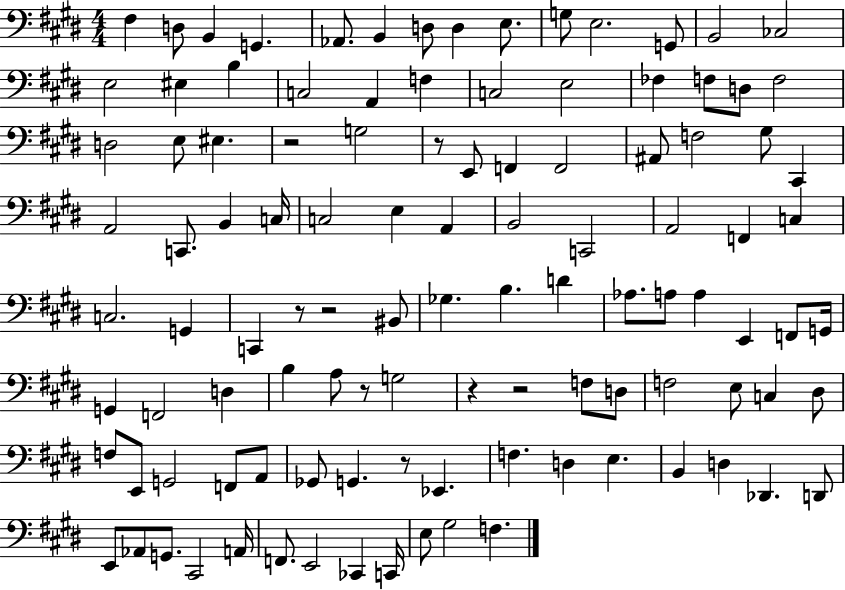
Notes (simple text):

F#3/q D3/e B2/q G2/q. Ab2/e. B2/q D3/e D3/q E3/e. G3/e E3/h. G2/e B2/h Cb3/h E3/h E#3/q B3/q C3/h A2/q F3/q C3/h E3/h Fb3/q F3/e D3/e F3/h D3/h E3/e E#3/q. R/h G3/h R/e E2/e F2/q F2/h A#2/e F3/h G#3/e C#2/q A2/h C2/e. B2/q C3/s C3/h E3/q A2/q B2/h C2/h A2/h F2/q C3/q C3/h. G2/q C2/q R/e R/h B#2/e Gb3/q. B3/q. D4/q Ab3/e. A3/e A3/q E2/q F2/e G2/s G2/q F2/h D3/q B3/q A3/e R/e G3/h R/q R/h F3/e D3/e F3/h E3/e C3/q D#3/e F3/e E2/e G2/h F2/e A2/e Gb2/e G2/q. R/e Eb2/q. F3/q. D3/q E3/q. B2/q D3/q Db2/q. D2/e E2/e Ab2/e G2/e. C#2/h A2/s F2/e. E2/h Cb2/q C2/s E3/e G#3/h F3/q.